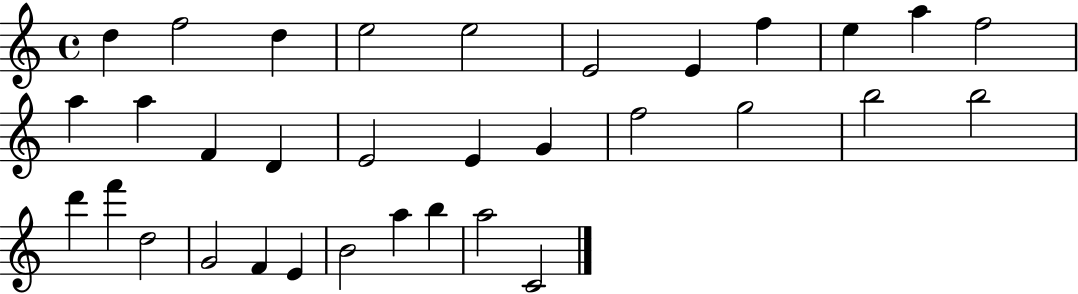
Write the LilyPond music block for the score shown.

{
  \clef treble
  \time 4/4
  \defaultTimeSignature
  \key c \major
  d''4 f''2 d''4 | e''2 e''2 | e'2 e'4 f''4 | e''4 a''4 f''2 | \break a''4 a''4 f'4 d'4 | e'2 e'4 g'4 | f''2 g''2 | b''2 b''2 | \break d'''4 f'''4 d''2 | g'2 f'4 e'4 | b'2 a''4 b''4 | a''2 c'2 | \break \bar "|."
}